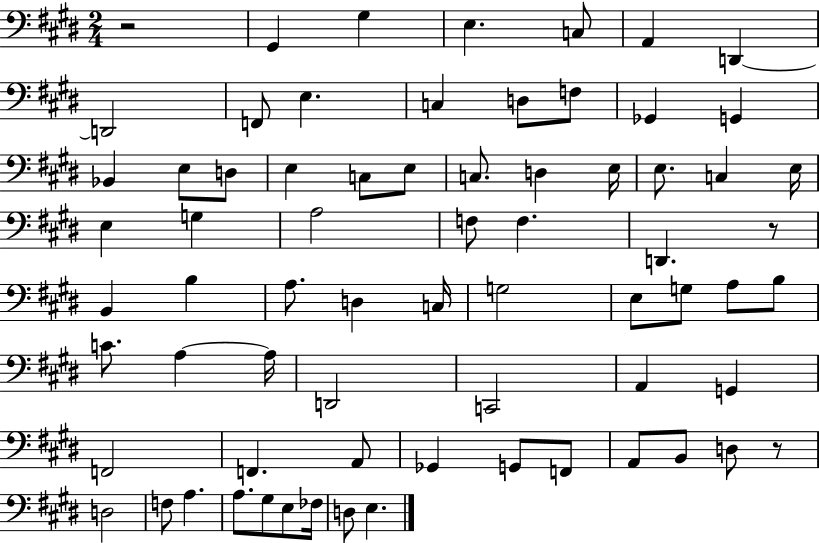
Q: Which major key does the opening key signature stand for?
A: E major